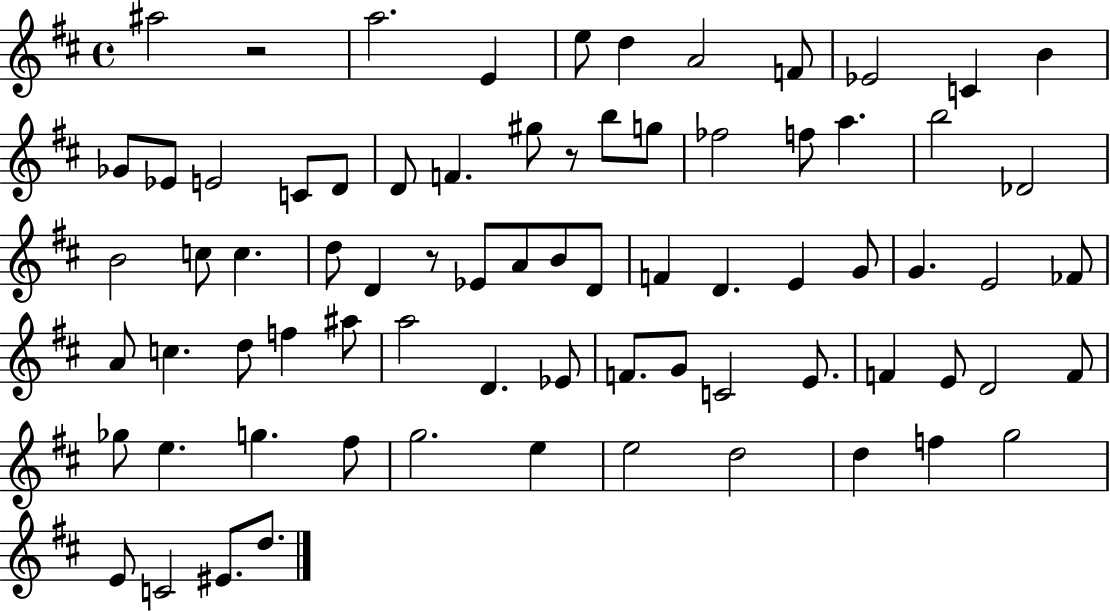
A#5/h R/h A5/h. E4/q E5/e D5/q A4/h F4/e Eb4/h C4/q B4/q Gb4/e Eb4/e E4/h C4/e D4/e D4/e F4/q. G#5/e R/e B5/e G5/e Fb5/h F5/e A5/q. B5/h Db4/h B4/h C5/e C5/q. D5/e D4/q R/e Eb4/e A4/e B4/e D4/e F4/q D4/q. E4/q G4/e G4/q. E4/h Fb4/e A4/e C5/q. D5/e F5/q A#5/e A5/h D4/q. Eb4/e F4/e. G4/e C4/h E4/e. F4/q E4/e D4/h F4/e Gb5/e E5/q. G5/q. F#5/e G5/h. E5/q E5/h D5/h D5/q F5/q G5/h E4/e C4/h E#4/e. D5/e.